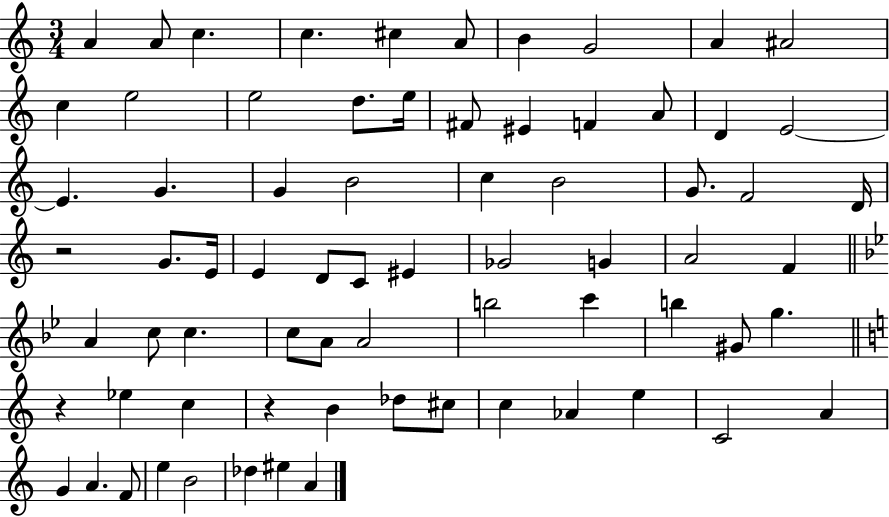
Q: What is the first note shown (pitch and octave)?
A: A4